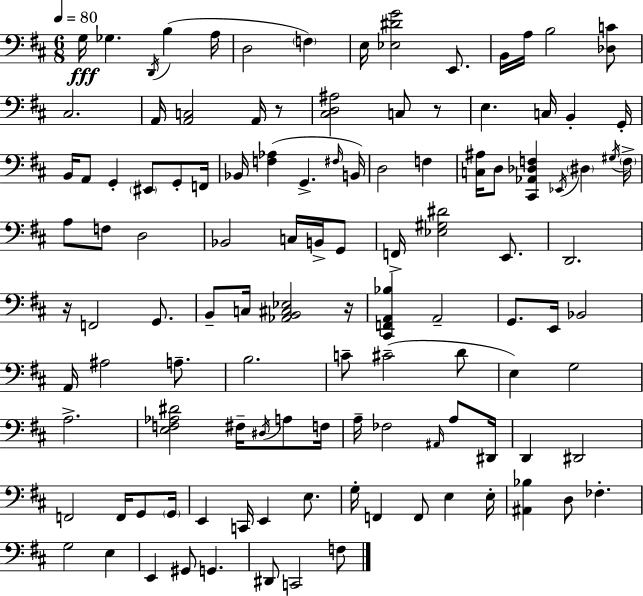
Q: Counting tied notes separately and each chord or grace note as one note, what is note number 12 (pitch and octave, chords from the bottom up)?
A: A3